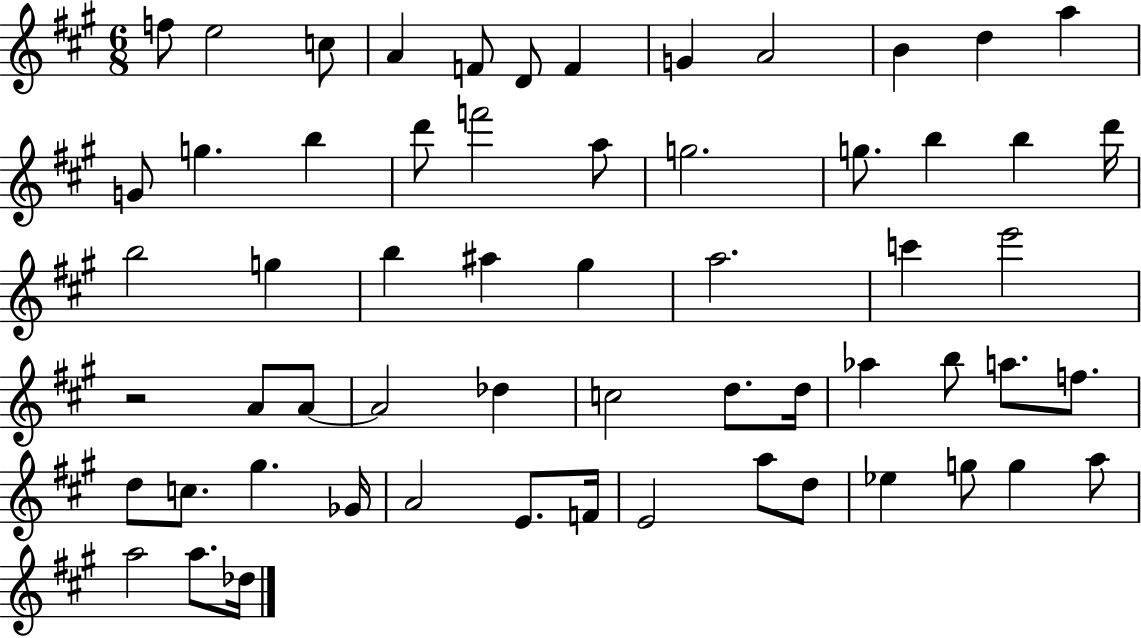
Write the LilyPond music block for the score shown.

{
  \clef treble
  \numericTimeSignature
  \time 6/8
  \key a \major
  f''8 e''2 c''8 | a'4 f'8 d'8 f'4 | g'4 a'2 | b'4 d''4 a''4 | \break g'8 g''4. b''4 | d'''8 f'''2 a''8 | g''2. | g''8. b''4 b''4 d'''16 | \break b''2 g''4 | b''4 ais''4 gis''4 | a''2. | c'''4 e'''2 | \break r2 a'8 a'8~ | a'2 des''4 | c''2 d''8. d''16 | aes''4 b''8 a''8. f''8. | \break d''8 c''8. gis''4. ges'16 | a'2 e'8. f'16 | e'2 a''8 d''8 | ees''4 g''8 g''4 a''8 | \break a''2 a''8. des''16 | \bar "|."
}